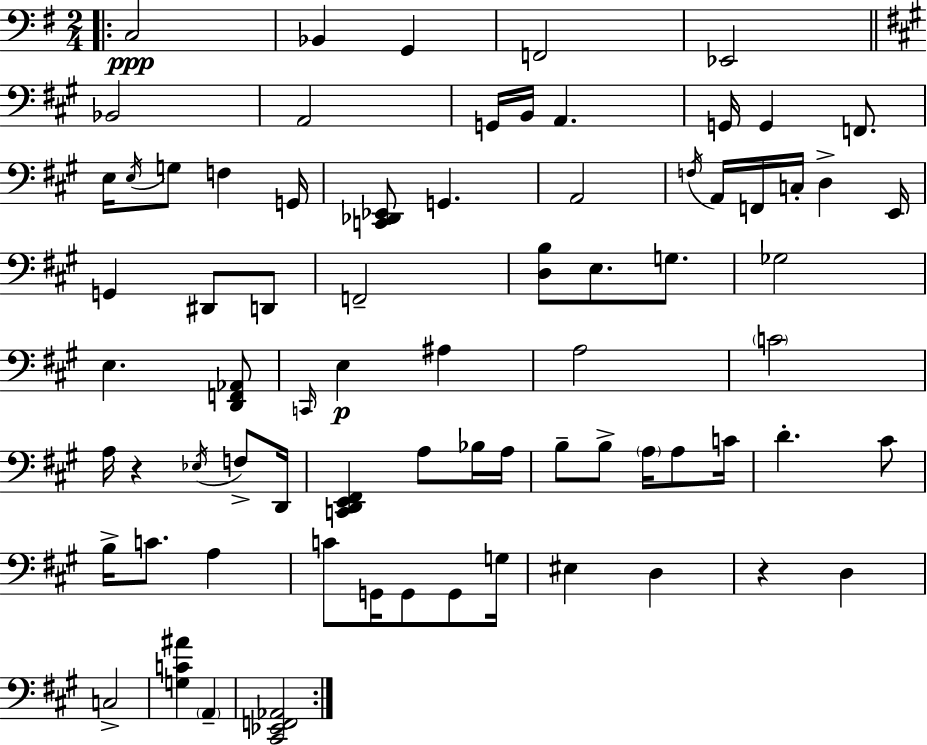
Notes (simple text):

C3/h Bb2/q G2/q F2/h Eb2/h Bb2/h A2/h G2/s B2/s A2/q. G2/s G2/q F2/e. E3/s {E3/s} G3/e F3/q G2/s [C2,Db2,Eb2]/e G2/q. A2/h {F3/s} A2/s F2/s C3/s D3/q E2/s G2/q D#2/e D2/e F2/h [D3,B3]/e E3/e. G3/e. Gb3/h E3/q. [D2,F2,Ab2]/e {C2/s} E3/q A#3/q A3/h C4/h A3/s R/q {Eb3/s} F3/e D2/s [C2,D2,E2,F#2]/q A3/e Bb3/s A3/s B3/e B3/e A3/s A3/e C4/s D4/q. C#4/e B3/s C4/e. A3/q C4/e G2/s G2/e G2/e G3/s E#3/q D3/q R/q D3/q C3/h [G3,C4,A#4]/q A2/q [C#2,Eb2,F2,Ab2]/h